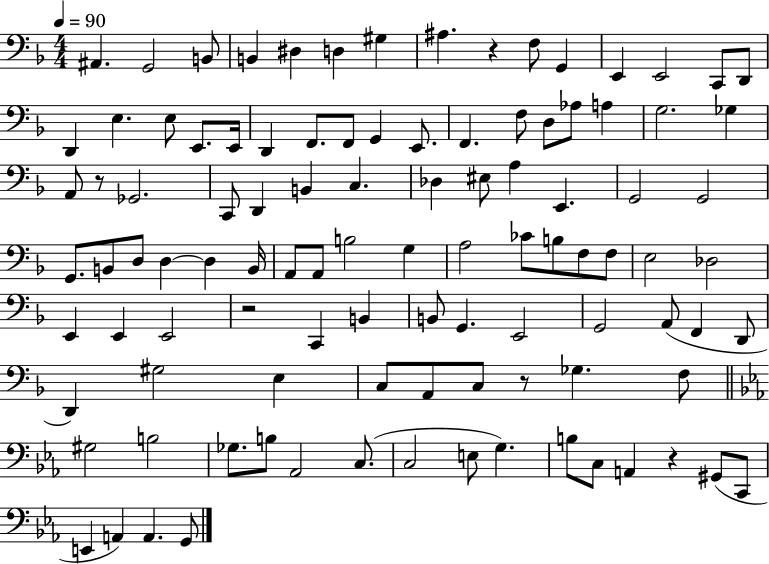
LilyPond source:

{
  \clef bass
  \numericTimeSignature
  \time 4/4
  \key f \major
  \tempo 4 = 90
  ais,4. g,2 b,8 | b,4 dis4 d4 gis4 | ais4. r4 f8 g,4 | e,4 e,2 c,8 d,8 | \break d,4 e4. e8 e,8. e,16 | d,4 f,8. f,8 g,4 e,8. | f,4. f8 d8 aes8 a4 | g2. ges4 | \break a,8 r8 ges,2. | c,8 d,4 b,4 c4. | des4 eis8 a4 e,4. | g,2 g,2 | \break g,8. b,8 d8 d4~ d4 b,16 | a,8 a,8 b2 g4 | a2 ces'8 b8 f8 f8 | e2 des2 | \break e,4 e,4 e,2 | r2 c,4 b,4 | b,8 g,4. e,2 | g,2 a,8( f,4 d,8 | \break d,4) gis2 e4 | c8 a,8 c8 r8 ges4. f8 | \bar "||" \break \key ees \major gis2 b2 | ges8. b8 aes,2 c8.( | c2 e8 g4.) | b8 c8 a,4 r4 gis,8( c,8 | \break e,4 a,4) a,4. g,8 | \bar "|."
}